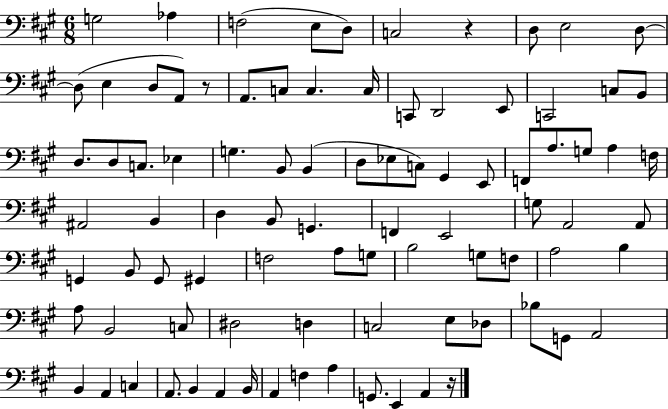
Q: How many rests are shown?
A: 3